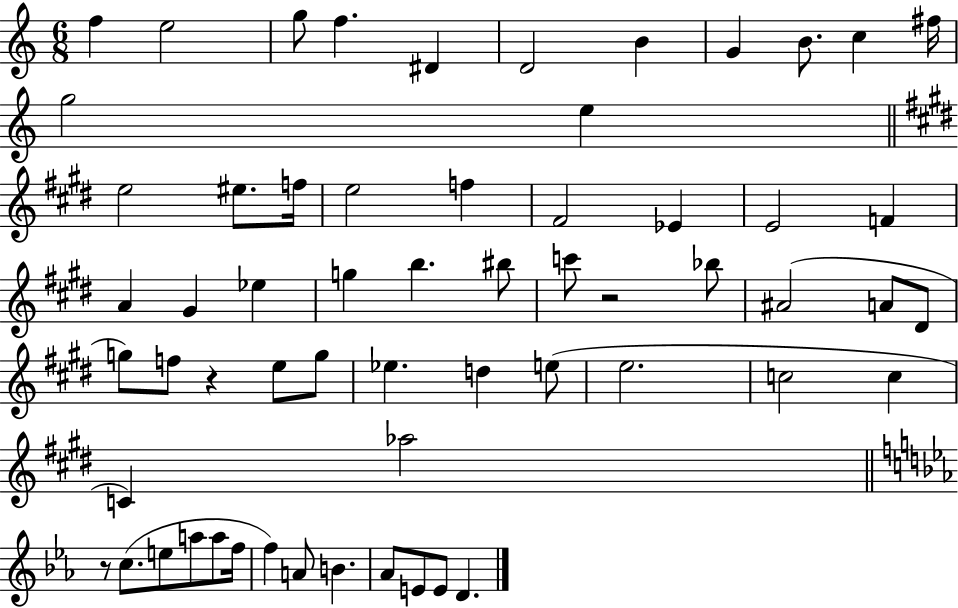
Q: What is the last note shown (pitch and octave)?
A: D4